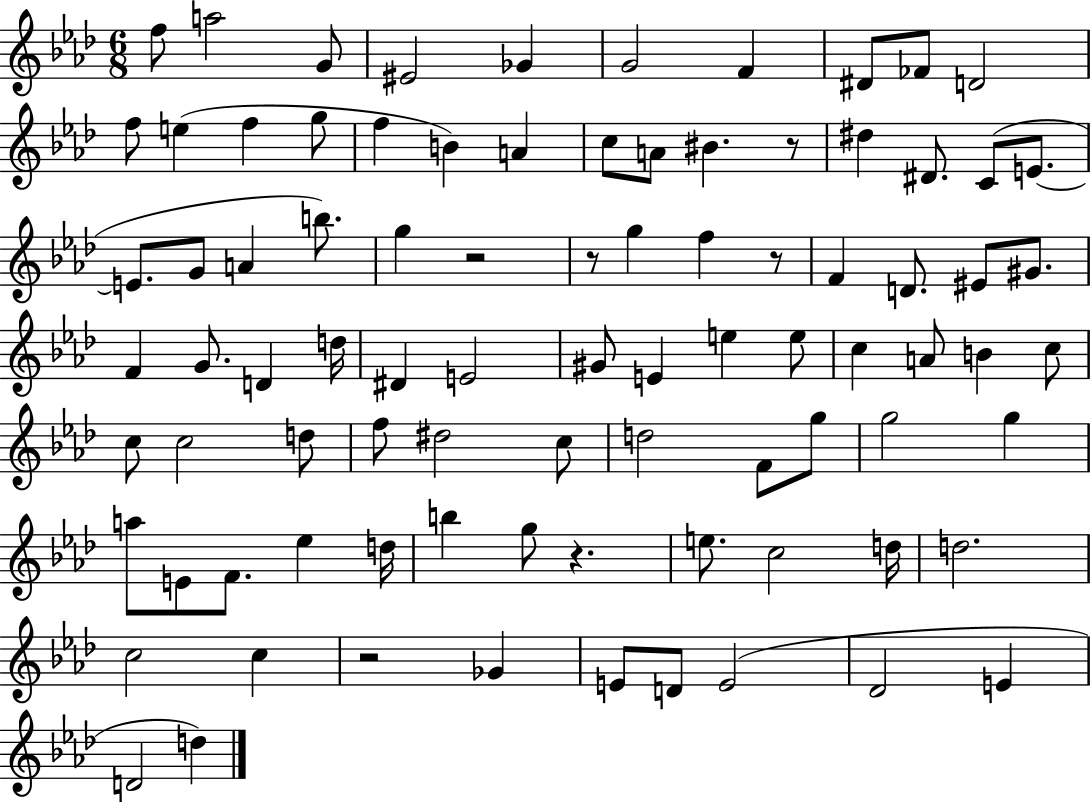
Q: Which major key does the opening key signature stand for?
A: Ab major